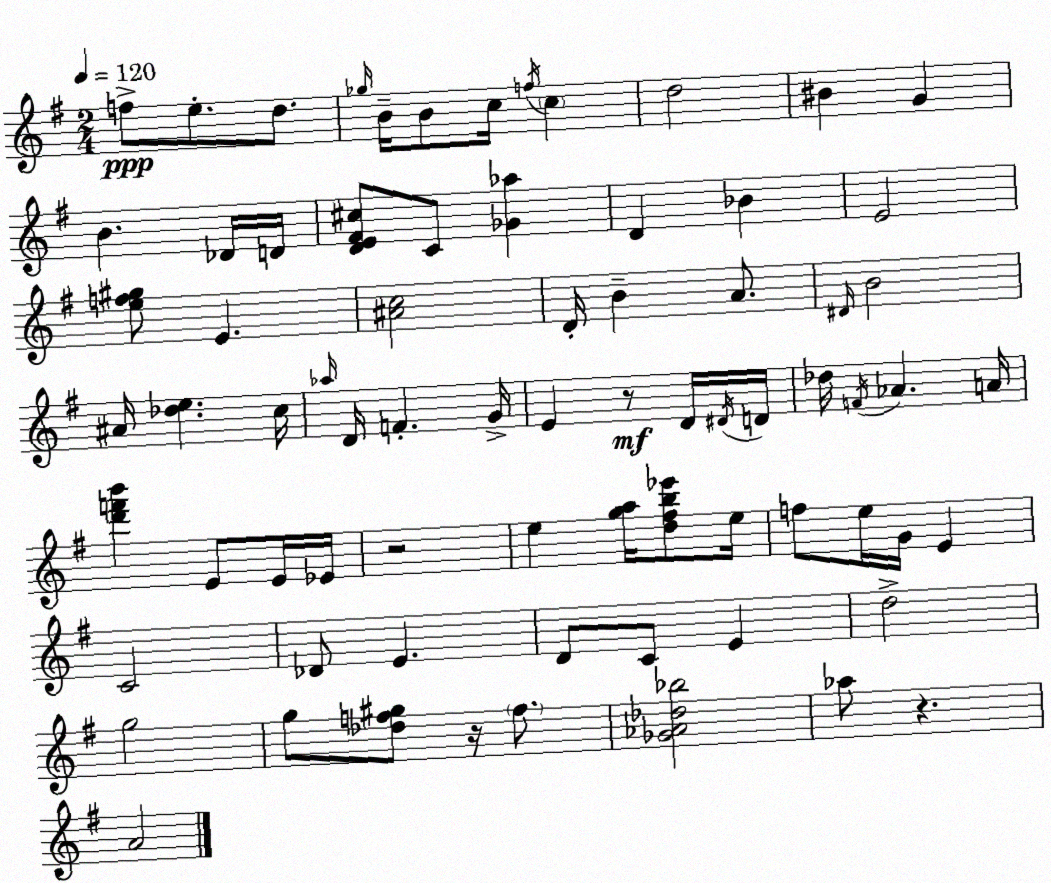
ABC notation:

X:1
T:
M:2/4
L:1/8
Q:1/4=120
K:Em
!ppp!!accent!=f .e3/2 d3/2 | {_g/2} !tenuto!B/2 B c/2 {/=f/2} c2 | d4 | ^B2 G2 |
B3 _D/2 =D/2 | [DEF^c] =C [_G_a]2 | D2 _B2 | E4 |
[e=f^g] E3 | [^Ac]4 | .D/2 !tenuto!B2 A3/2 | {^D/2} B4 |
^A/2 [_de]3 c/2 | {_a/2} D/2 .=F3 !accent!G/2 | E2 !mf!z D/2 {/^D/2} =D/2 | _d/2 {/=F/2} _A3 =A/2 |
[d'=f'b']2 E E/2 _E/2 | z4 | e2 [ga]/2 [dfb_e'] =e/2 | =f e/2 G/2 E2 |
C4 | _D E3 | D C E2 | !accent!d4 |
g4 | g [_d=f^g] z/2 =f3/2 | [_G_A_d_b]4 | _a z3 |
A4 |]